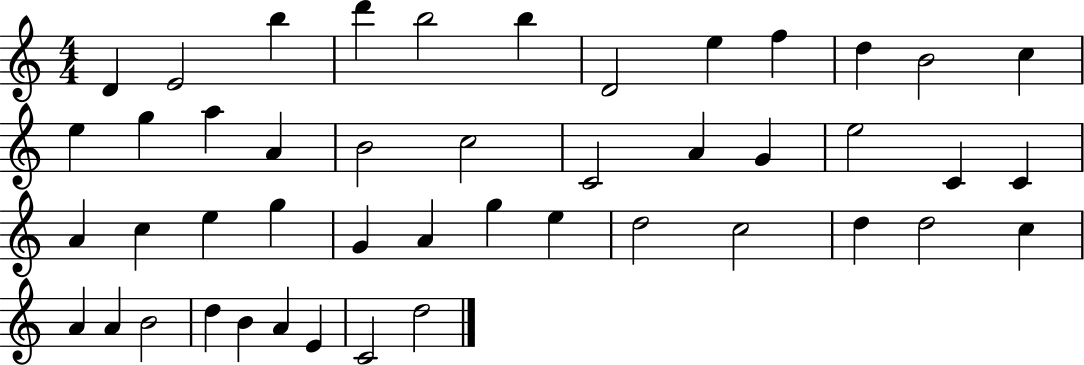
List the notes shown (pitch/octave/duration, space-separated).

D4/q E4/h B5/q D6/q B5/h B5/q D4/h E5/q F5/q D5/q B4/h C5/q E5/q G5/q A5/q A4/q B4/h C5/h C4/h A4/q G4/q E5/h C4/q C4/q A4/q C5/q E5/q G5/q G4/q A4/q G5/q E5/q D5/h C5/h D5/q D5/h C5/q A4/q A4/q B4/h D5/q B4/q A4/q E4/q C4/h D5/h